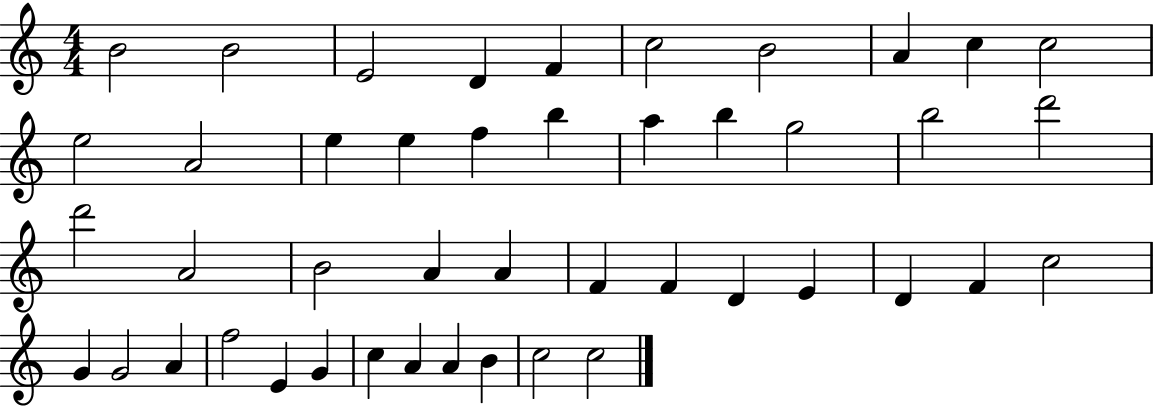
X:1
T:
M:4/4
L:1/8
K:C
B4 B4 | E4 D2 F2 | c4 B4 | A2 c2 c4 |
e4 A4 | e2 e2 f2 b2 | a2 b2 g4 | b4 d'4 |
d'4 A4 | B4 A2 A2 | F2 F2 D2 E2 | D2 F2 c4 |
G2 G4 A2 | f4 E2 G2 | c2 A2 A2 B2 | c4 c4 |]